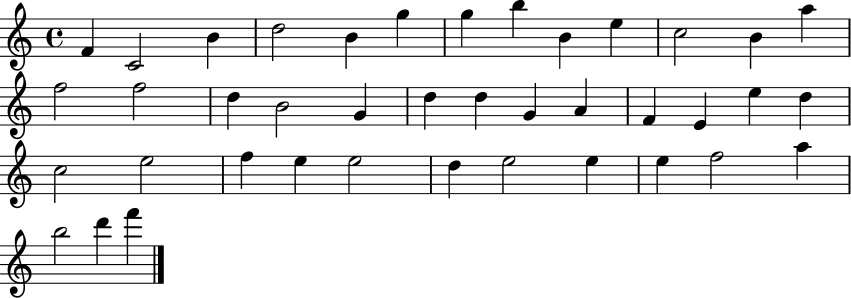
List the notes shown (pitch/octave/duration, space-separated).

F4/q C4/h B4/q D5/h B4/q G5/q G5/q B5/q B4/q E5/q C5/h B4/q A5/q F5/h F5/h D5/q B4/h G4/q D5/q D5/q G4/q A4/q F4/q E4/q E5/q D5/q C5/h E5/h F5/q E5/q E5/h D5/q E5/h E5/q E5/q F5/h A5/q B5/h D6/q F6/q